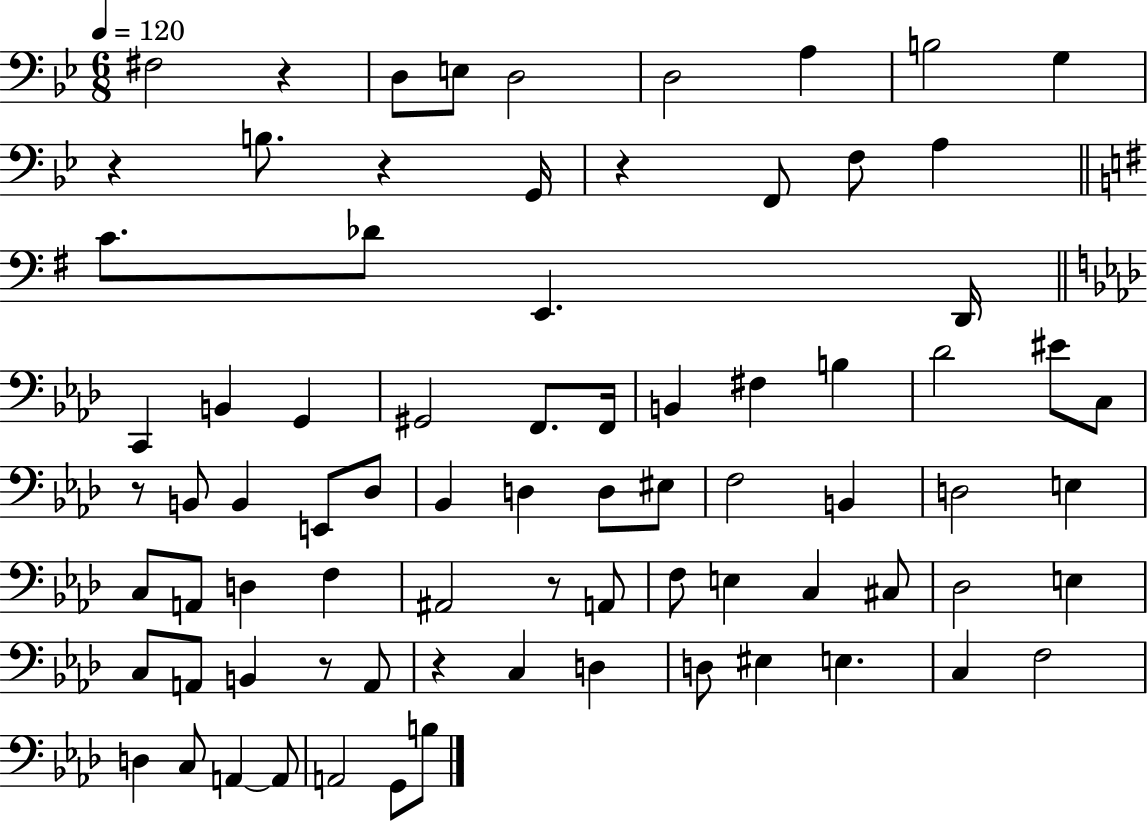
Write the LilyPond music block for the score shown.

{
  \clef bass
  \numericTimeSignature
  \time 6/8
  \key bes \major
  \tempo 4 = 120
  fis2 r4 | d8 e8 d2 | d2 a4 | b2 g4 | \break r4 b8. r4 g,16 | r4 f,8 f8 a4 | \bar "||" \break \key e \minor c'8. des'8 e,4. d,16 | \bar "||" \break \key f \minor c,4 b,4 g,4 | gis,2 f,8. f,16 | b,4 fis4 b4 | des'2 eis'8 c8 | \break r8 b,8 b,4 e,8 des8 | bes,4 d4 d8 eis8 | f2 b,4 | d2 e4 | \break c8 a,8 d4 f4 | ais,2 r8 a,8 | f8 e4 c4 cis8 | des2 e4 | \break c8 a,8 b,4 r8 a,8 | r4 c4 d4 | d8 eis4 e4. | c4 f2 | \break d4 c8 a,4~ a,8 | a,2 g,8 b8 | \bar "|."
}